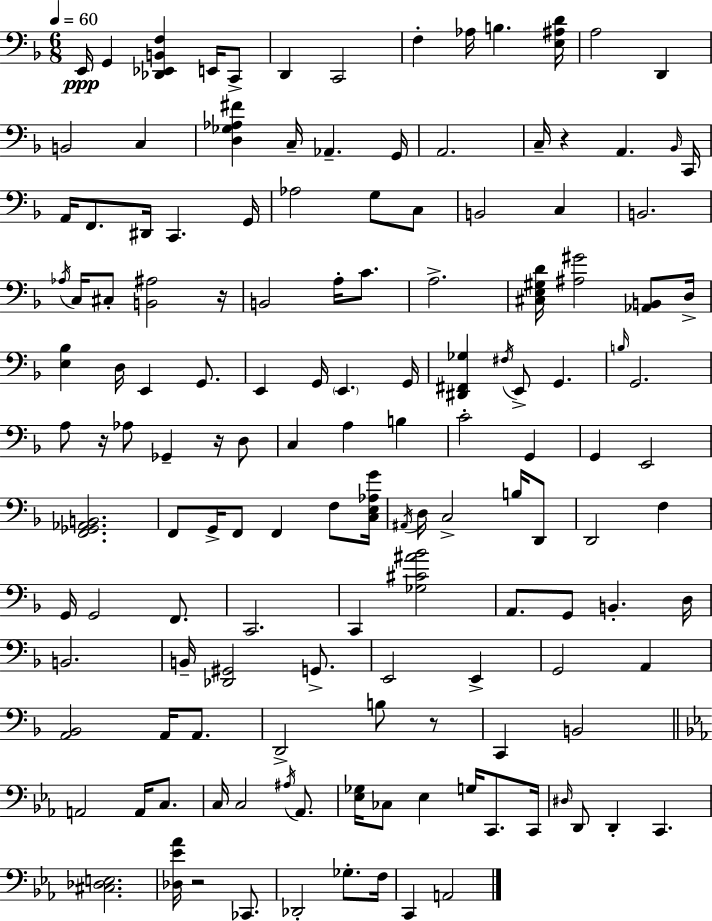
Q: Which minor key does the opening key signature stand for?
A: D minor